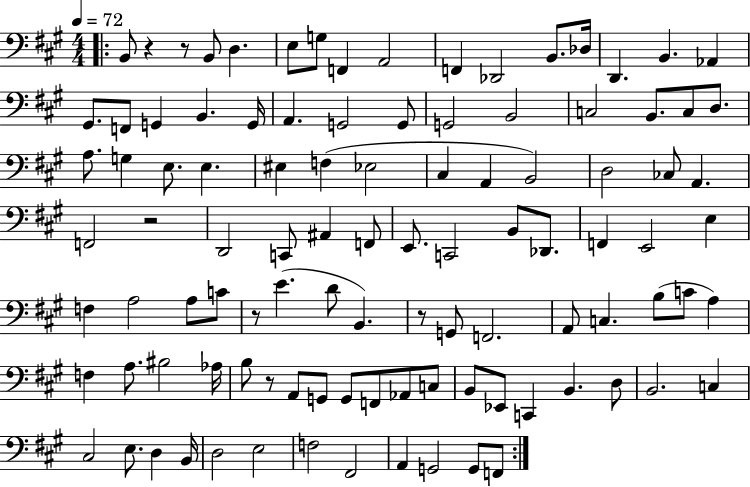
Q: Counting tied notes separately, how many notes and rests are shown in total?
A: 103